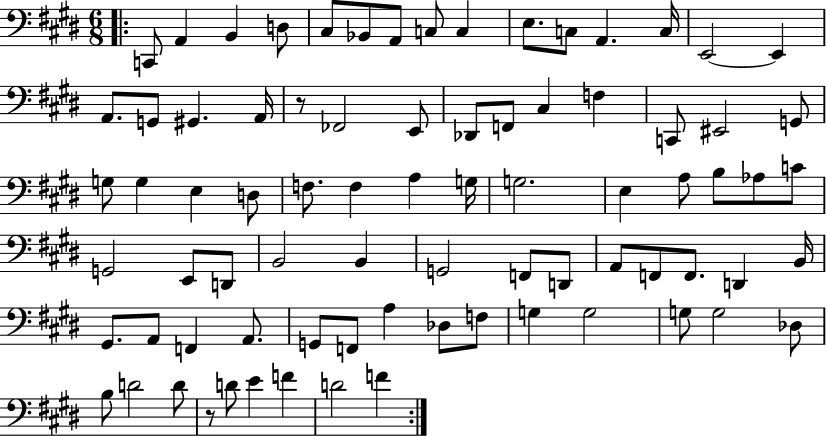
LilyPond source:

{
  \clef bass
  \numericTimeSignature
  \time 6/8
  \key e \major
  \repeat volta 2 { \bar ".|:" c,8 a,4 b,4 d8 | cis8 bes,8 a,8 c8 c4 | e8. c8 a,4. c16 | e,2~ e,4 | \break a,8. g,8 gis,4. a,16 | r8 fes,2 e,8 | des,8 f,8 cis4 f4 | c,8 eis,2 g,8 | \break g8 g4 e4 d8 | f8. f4 a4 g16 | g2. | e4 a8 b8 aes8 c'8 | \break g,2 e,8 d,8 | b,2 b,4 | g,2 f,8 d,8 | a,8 f,8 f,8. d,4 b,16 | \break gis,8. a,8 f,4 a,8. | g,8 f,8 a4 des8 f8 | g4 g2 | g8 g2 des8 | \break b8 d'2 d'8 | r8 d'8 e'4 f'4 | d'2 f'4 | }
}